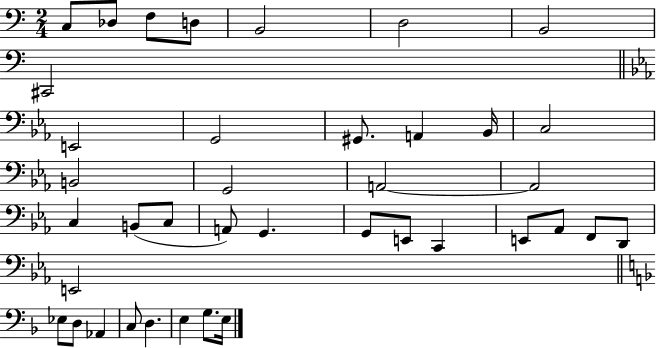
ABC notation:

X:1
T:
M:2/4
L:1/8
K:C clef=bass
C, _D, F, =D, | B,,4 | D,4 | B,,4 |
^C,,4 ||
K:Cm clef=bass
=E,,4 | G,,4 | ^G,,3/2 =A,,2 B,,/2 | C,4 |
=B,,4 | G,,4 | =A,,4- | =A,,4 |
C,2 (=B,, C, | =A,,) G,,3 | G,, =E,, C,,2 | =E,, A,, F,, D,, |
=E,,4 ||
K:F clef=bass
_E, D, _A,,2 | C, D,3 | E,2 G,3/2 E,/2 |]